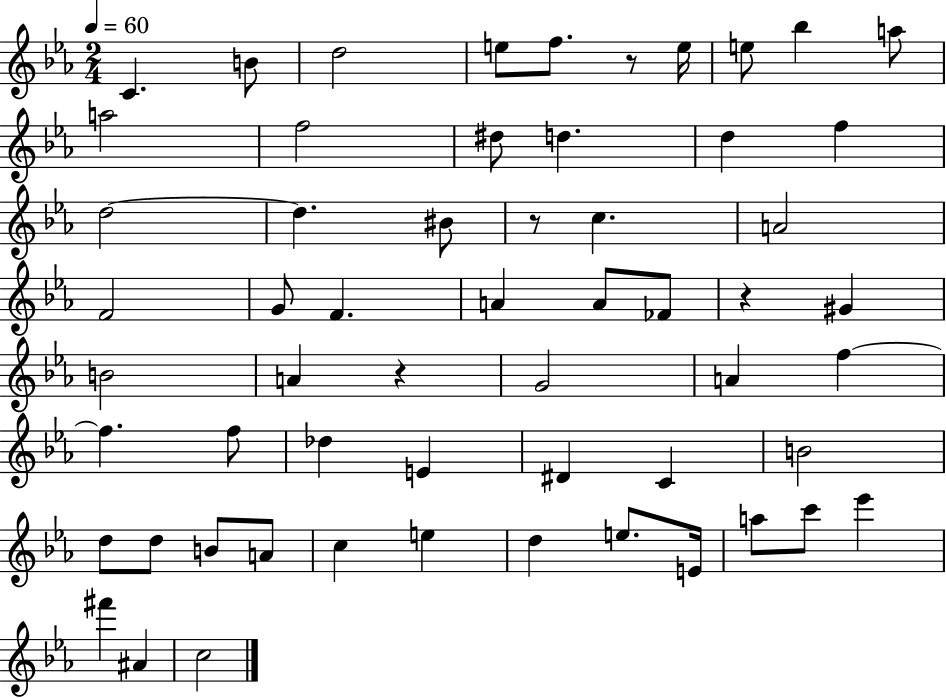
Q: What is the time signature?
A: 2/4